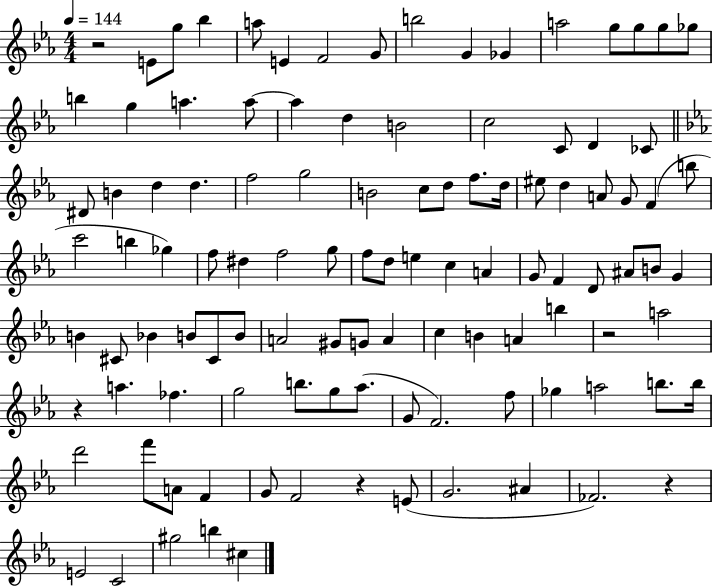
X:1
T:
M:4/4
L:1/8
Q:1/4=144
K:Eb
z4 =E g b2 | =a =E2 F4 G | =b4 G2 _G2 | =a4 g g g _g |
=b2 g2 =a3 =a- | =a2 d2 =B4 | c4 C D2 _C ||
K:Eb
^D =B2 =d2 =d3 | f4 g4 | =B4 c d f3/2 d/2 | ^e d2 =A G (F2 =b |
c'4 =b2 _g2) | f ^d2 f4 g | f d =e2 c2 =A2 | G F2 D ^A =B G2 |
=B2 ^C _B2 =B ^C =B | =A4 ^G =G =A2 | c2 =B2 =A2 =b2 | z4 =a4 |
z2 =a3 _f3 | g4 =b3/2 g (a3/2 | G F6) f | _g2 =a4 =b3/2 =b/2 |
d'4 f' =A F2 | G F4 z2 (=E | G6 ^A2 | _F6) z2 |
=E4 C4 | ^g4 =b2 ^c2 |]